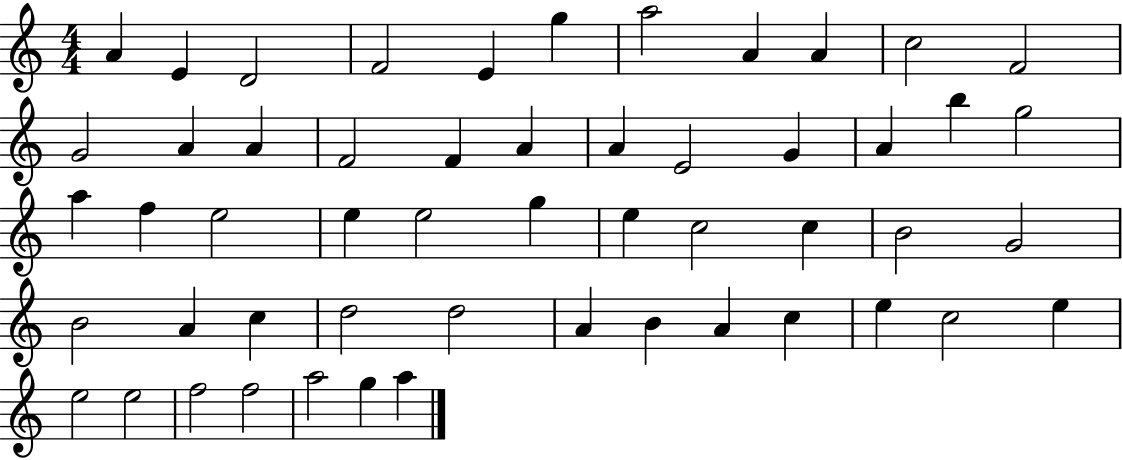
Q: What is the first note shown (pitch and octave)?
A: A4